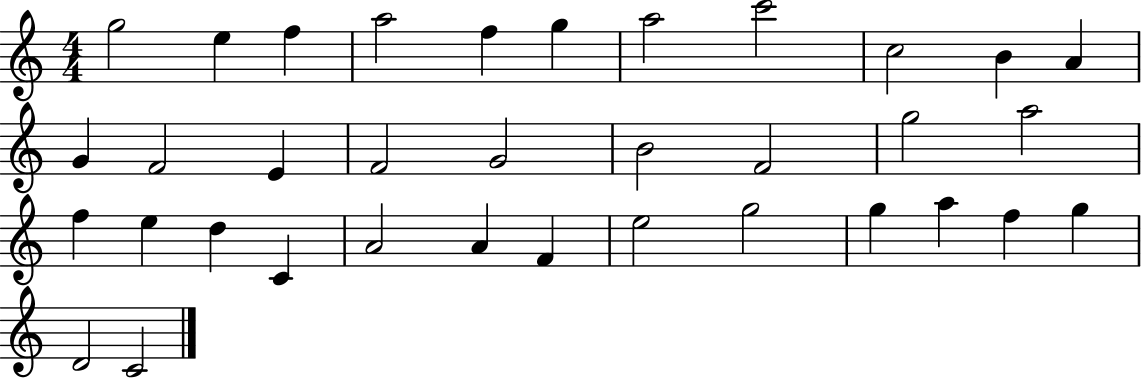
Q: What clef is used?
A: treble